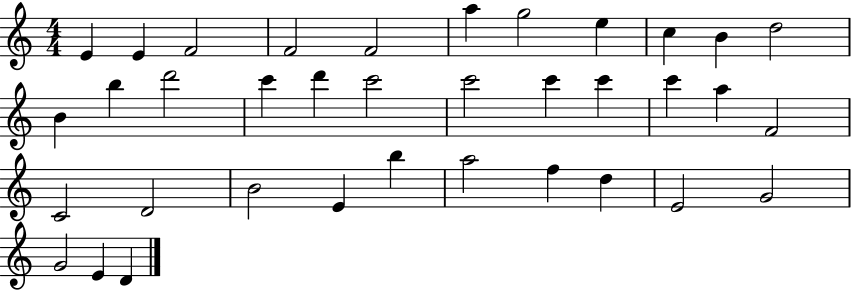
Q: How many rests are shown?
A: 0